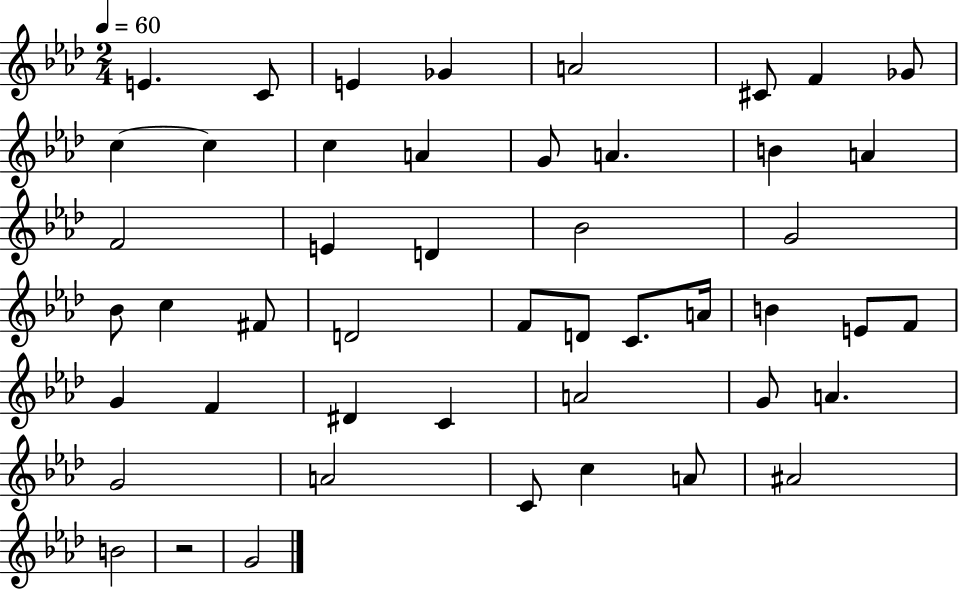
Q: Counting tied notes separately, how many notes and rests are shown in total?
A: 48